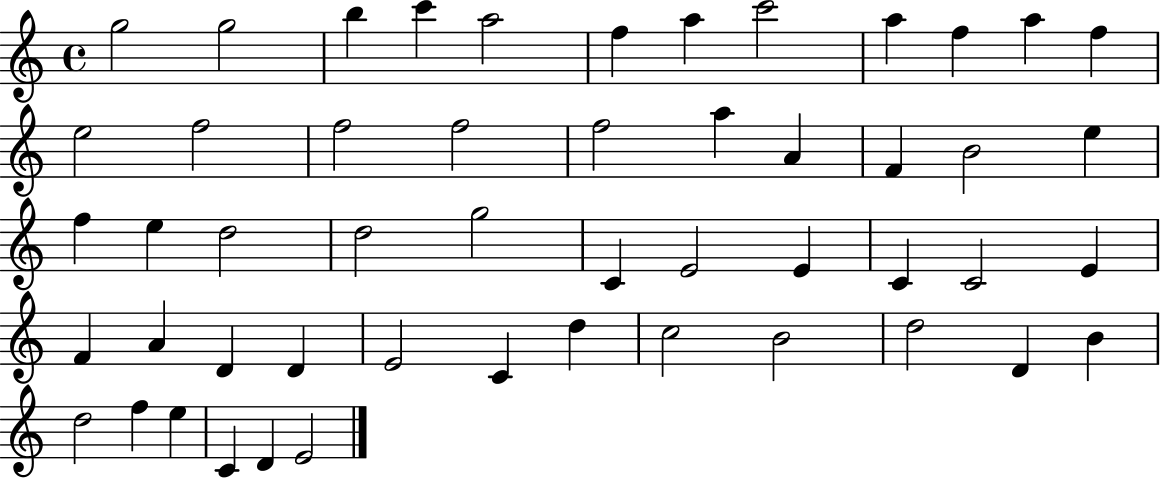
X:1
T:
M:C
L:1/8
K:C
g4 g4 | b2 c'2 a4 | f2 a2 c'4 | a2 f2 a2 f2 |
e4 f4 | f4 f4 | f4 a2 A2 | F2 B4 e2 |
f2 e2 d4 | d4 g4 | C2 E4 E2 | C2 C4 E2 |
F2 A2 D2 D2 | E4 C2 d2 | c4 B4 | d4 D2 B2 |
d4 f2 e2 | C2 D2 E4 |]